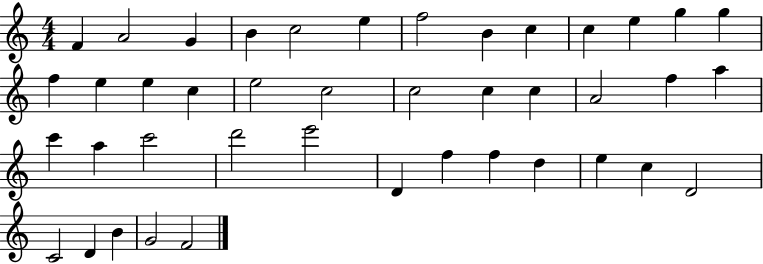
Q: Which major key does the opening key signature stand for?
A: C major